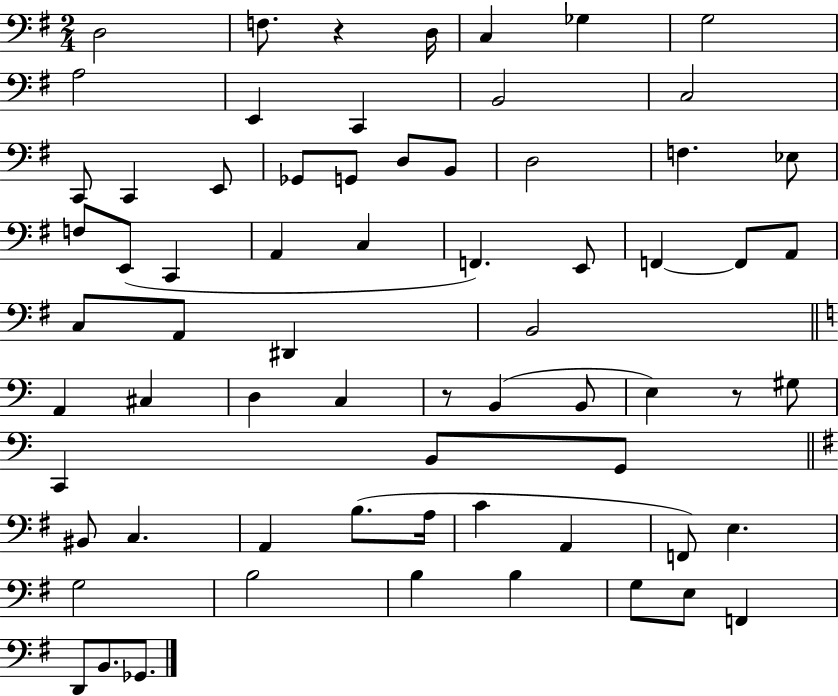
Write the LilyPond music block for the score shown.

{
  \clef bass
  \numericTimeSignature
  \time 2/4
  \key g \major
  d2 | f8. r4 d16 | c4 ges4 | g2 | \break a2 | e,4 c,4 | b,2 | c2 | \break c,8 c,4 e,8 | ges,8 g,8 d8 b,8 | d2 | f4. ees8 | \break f8 e,8( c,4 | a,4 c4 | f,4.) e,8 | f,4~ f,8 a,8 | \break c8 a,8 dis,4 | b,2 | \bar "||" \break \key a \minor a,4 cis4 | d4 c4 | r8 b,4( b,8 | e4) r8 gis8 | \break c,4 b,8 g,8 | \bar "||" \break \key g \major bis,8 c4. | a,4 b8.( a16 | c'4 a,4 | f,8) e4. | \break g2 | b2 | b4 b4 | g8 e8 f,4 | \break d,8 b,8. ges,8. | \bar "|."
}